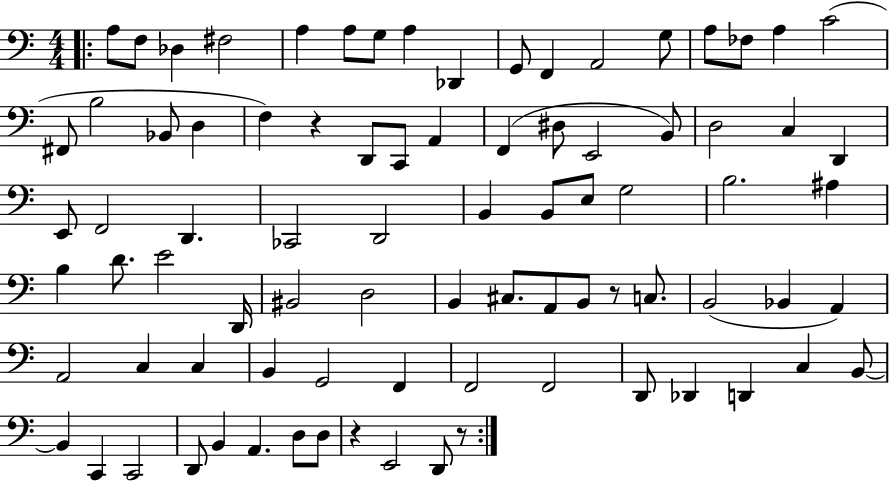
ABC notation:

X:1
T:
M:4/4
L:1/8
K:C clef=bass
|: A, F, _D,2 ^F,4 | A,2 A, G, A,2 _D,,2 | G,, F,,2 A,,4 G, | A, _F, A,2 (C4 |
^F,, B,4 _B,, D,2 | F,2) z2 D,, C,, A,,2 | (F,,2 ^D, E,,4 B,,) | D,4 C,2 D,,2 |
E,, F,,4 D,,3 | _C,,4 D,,4 | B,,2 B,, E, G,4 | B,6 ^A,2 |
B,2 D3/2 E4 D,,/2 | ^B,,4 D,4 | B,,2 ^C,3/2 A,, B,, z =C,3/2 | (B,,4 _B,,2 A,,2) |
A,,4 C,2 C,2 | B,,2 G,,4 F,,2 | F,,4 F,,4 | D,, _D,,2 =D,,2 C,2 B,,- |
B,,2 C,,2 C,,4 | D,, B,,2 A,,3 D, D, | z2 E,,4 D,, z :|